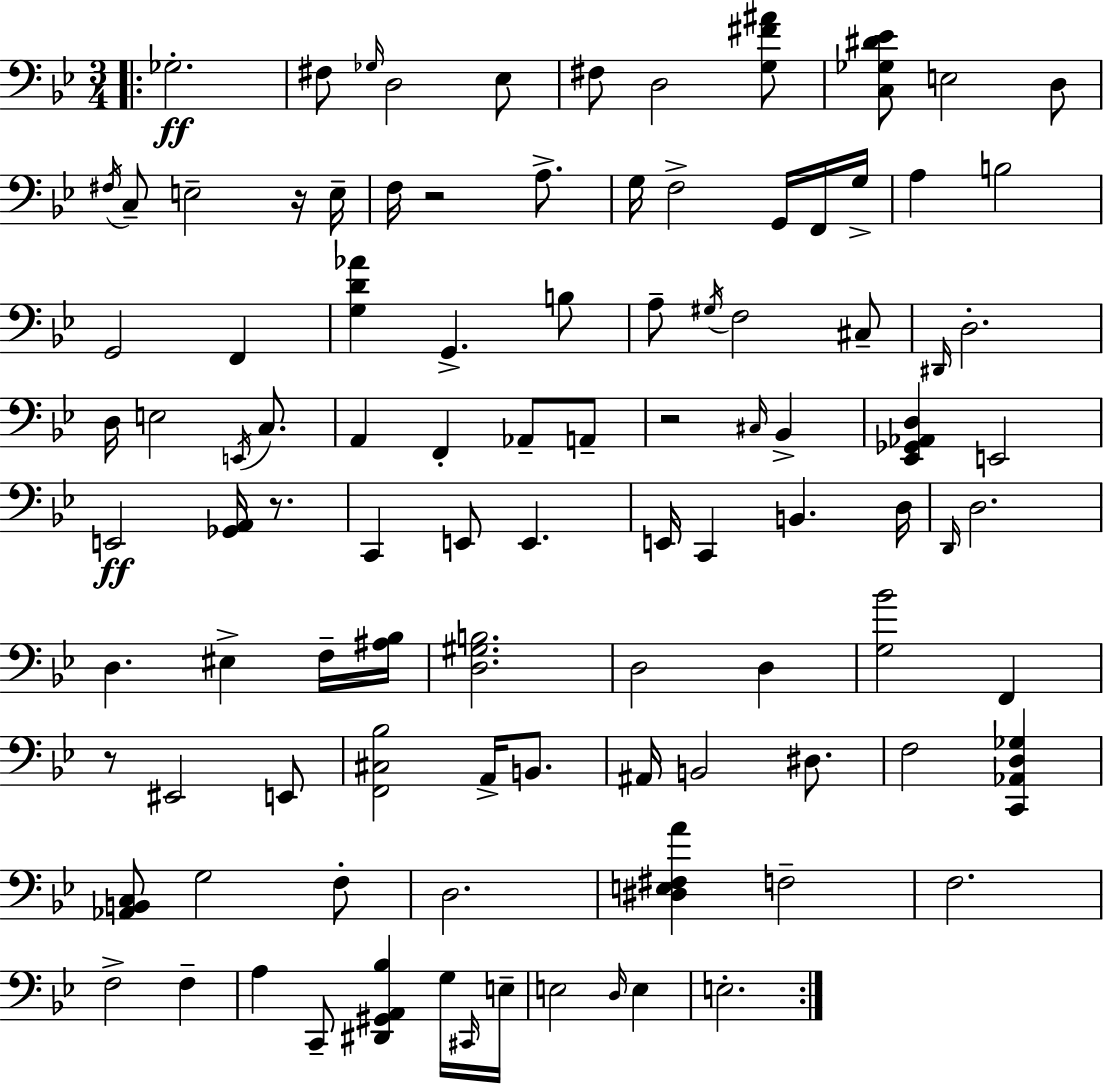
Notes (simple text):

Gb3/h. F#3/e {Gb3/s} D3/h Eb3/e F#3/e D3/h [G3,F#4,A#4]/e [C3,Gb3,D#4,Eb4]/e E3/h D3/e {F#3/s} C3/e E3/h R/s E3/s F3/s R/h A3/e. G3/s F3/h G2/s F2/s G3/s A3/q B3/h G2/h F2/q [G3,D4,Ab4]/q G2/q. B3/e A3/e {G#3/s} F3/h C#3/e {D#2/s} D3/h. D3/s E3/h {E2/s} C3/e. A2/q F2/q Ab2/e A2/e R/h {C#3/s} Bb2/q [Eb2,Gb2,Ab2,D3]/q E2/h E2/h [Gb2,A2]/s R/e. C2/q E2/e E2/q. E2/s C2/q B2/q. D3/s {D2/s} D3/h. D3/q. E#3/q F3/s [A#3,Bb3]/s [D3,G#3,B3]/h. D3/h D3/q [G3,Bb4]/h F2/q R/e E#2/h E2/e [F2,C#3,Bb3]/h A2/s B2/e. A#2/s B2/h D#3/e. F3/h [C2,Ab2,D3,Gb3]/q [Ab2,B2,C3]/e G3/h F3/e D3/h. [D#3,E3,F#3,A4]/q F3/h F3/h. F3/h F3/q A3/q C2/e [D#2,G#2,A2,Bb3]/q G3/s {C#2/s} E3/s E3/h {D3/s} E3/q E3/h.